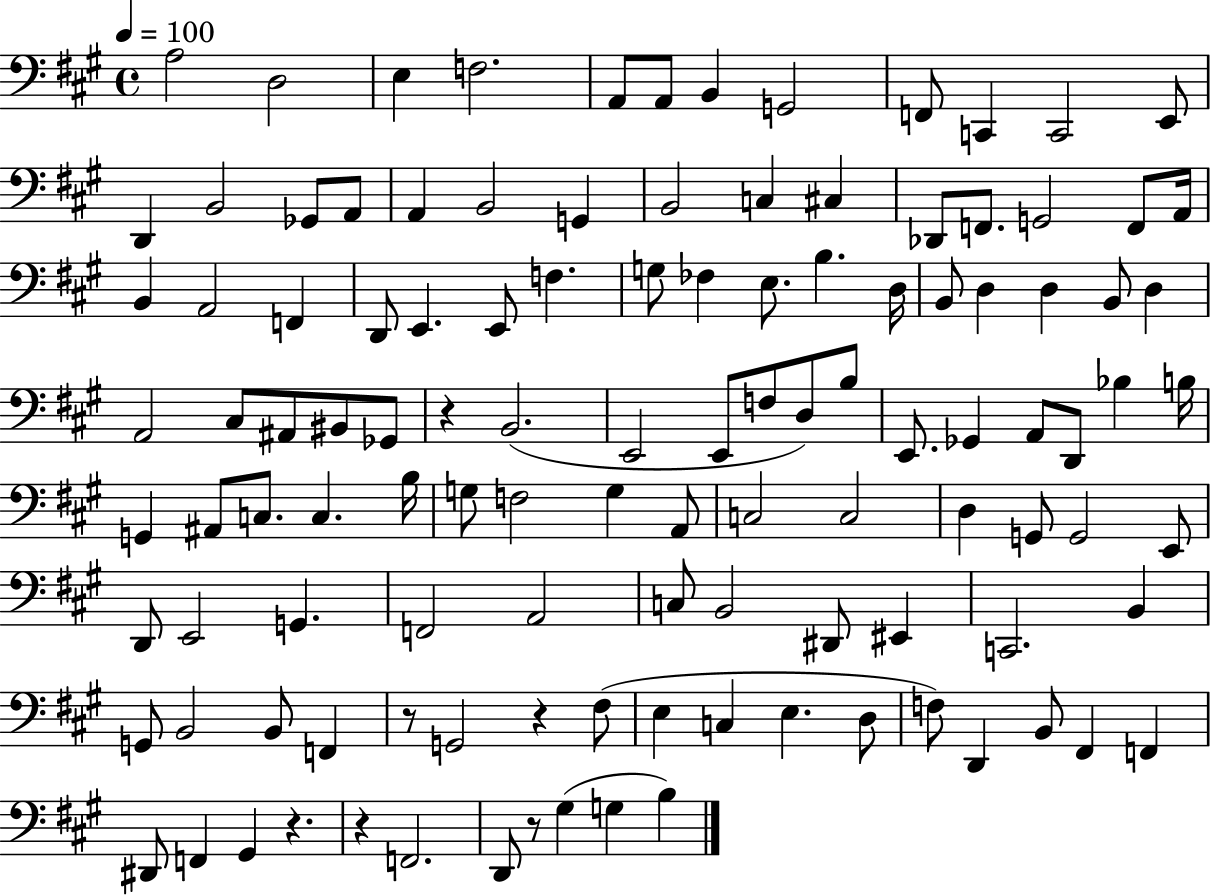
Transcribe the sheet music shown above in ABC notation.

X:1
T:
M:C
L:1/8
Q:1/4=100
K:A clef=bass
A,4 D,4 | E,2 =F,6 | A,, A,, B,,2 =G,,4 | =F,, =C,,2 =C,,4 E,, |
D,,2 B,,4 _G,, A,, | A,,2 B,,4 =G,,2 | B,,4 =C,2 ^C,2 | _D,, =F,,3/2 =G,,4 =F,, A,,/2 |
B,,2 A,,4 =F,,2 | D,, E,,3 E,, =F,3 | =G, _F,2 E,3/2 B,3 D,/2 | B,, D,2 D,2 B,, D,2 |
A,,4 C, ^A,, ^B,, _G,, | z2 (B,,6 | E,,4 E,, =F, D,) B, | E,,3/2 _G,,2 A,, D,, _B,2 =B,/2 |
=G,,2 ^A,, =C,3/2 =C,3 B,/2 | =G, =F,4 =G,2 A,, | =C,4 =C,4 | D,2 =G,, =G,,4 E,, |
D,, E,,4 =G,,3 | =F,,4 A,,4 | =C, B,,4 ^D,, ^E,,2 | =C,,6 B,,2 |
=G,, B,,4 B,, =F,,2 | z =G,,4 z2 (F, | E,2 =C,2 E,3 D, | =F,) D,,2 B,, ^F,,2 =F,,2 |
^D,, =F,,2 G,,2 z3 | z2 =F,,6 | D,, z (G,2 =G,2 B,2) |]